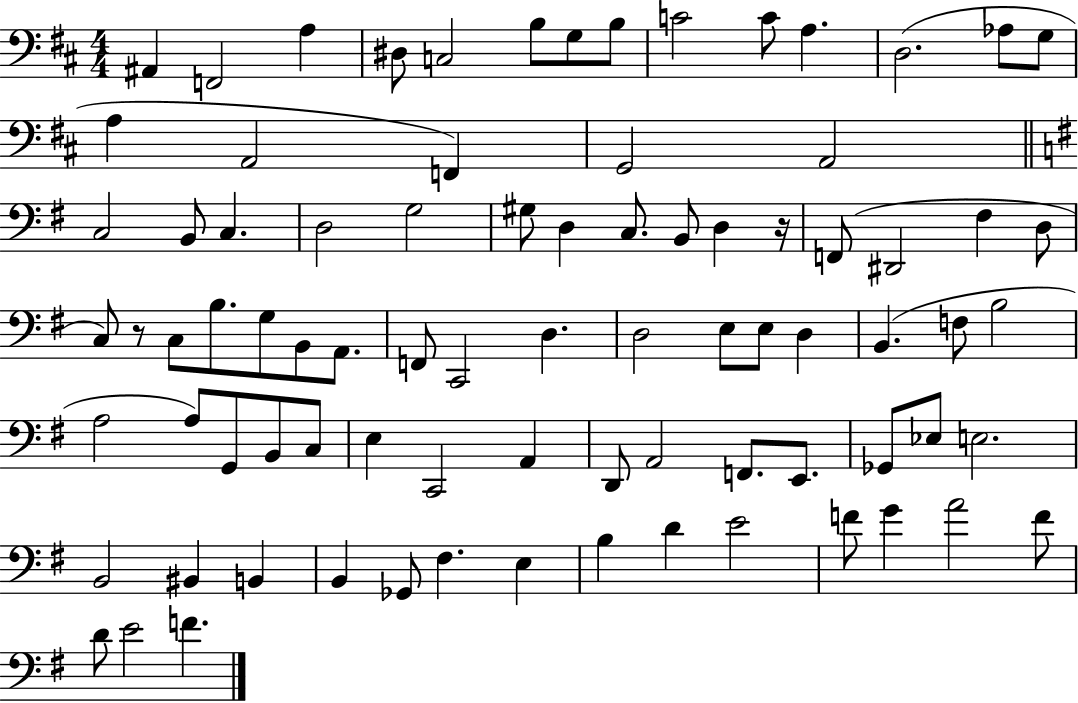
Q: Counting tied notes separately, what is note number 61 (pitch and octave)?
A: E2